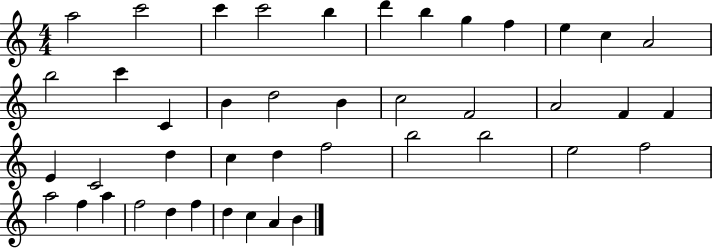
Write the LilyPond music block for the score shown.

{
  \clef treble
  \numericTimeSignature
  \time 4/4
  \key c \major
  a''2 c'''2 | c'''4 c'''2 b''4 | d'''4 b''4 g''4 f''4 | e''4 c''4 a'2 | \break b''2 c'''4 c'4 | b'4 d''2 b'4 | c''2 f'2 | a'2 f'4 f'4 | \break e'4 c'2 d''4 | c''4 d''4 f''2 | b''2 b''2 | e''2 f''2 | \break a''2 f''4 a''4 | f''2 d''4 f''4 | d''4 c''4 a'4 b'4 | \bar "|."
}